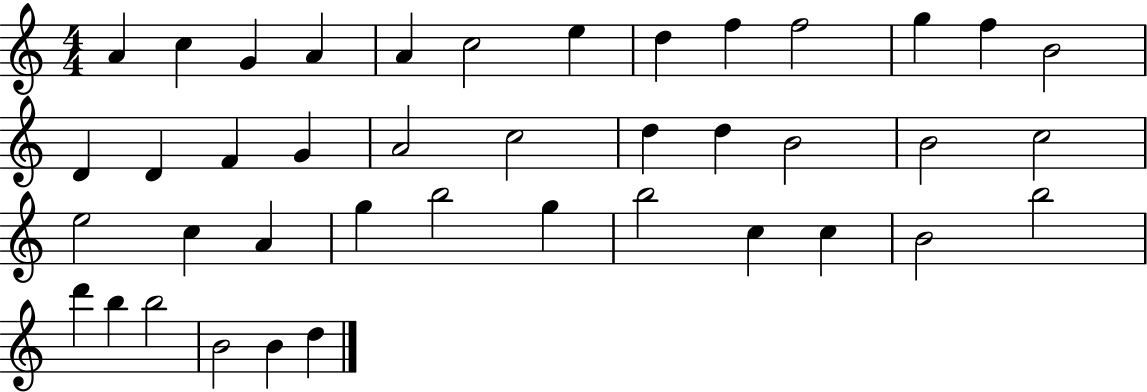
{
  \clef treble
  \numericTimeSignature
  \time 4/4
  \key c \major
  a'4 c''4 g'4 a'4 | a'4 c''2 e''4 | d''4 f''4 f''2 | g''4 f''4 b'2 | \break d'4 d'4 f'4 g'4 | a'2 c''2 | d''4 d''4 b'2 | b'2 c''2 | \break e''2 c''4 a'4 | g''4 b''2 g''4 | b''2 c''4 c''4 | b'2 b''2 | \break d'''4 b''4 b''2 | b'2 b'4 d''4 | \bar "|."
}